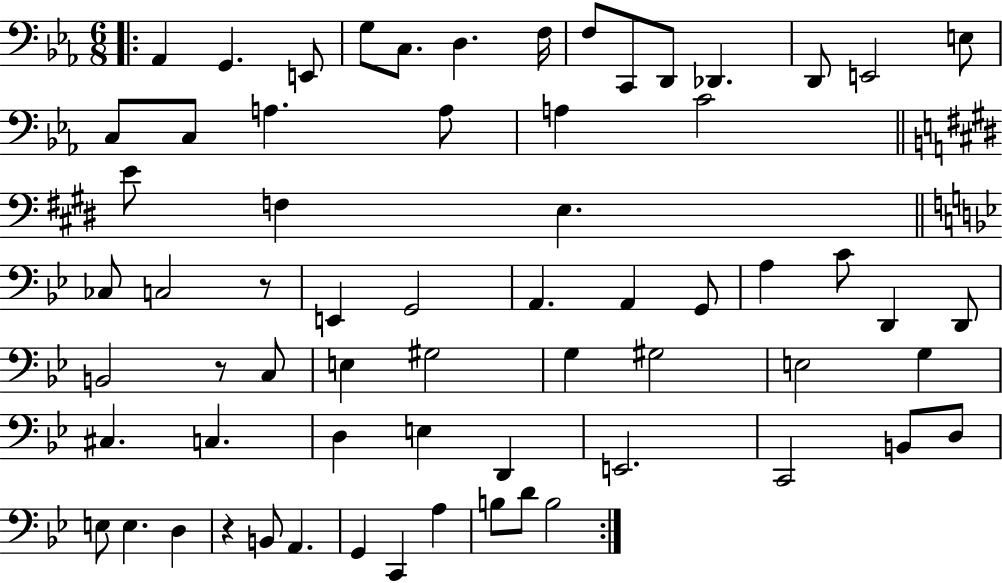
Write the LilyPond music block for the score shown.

{
  \clef bass
  \numericTimeSignature
  \time 6/8
  \key ees \major
  \repeat volta 2 { \bar ".|:" aes,4 g,4. e,8 | g8 c8. d4. f16 | f8 c,8 d,8 des,4. | d,8 e,2 e8 | \break c8 c8 a4. a8 | a4 c'2 | \bar "||" \break \key e \major e'8 f4 e4. | \bar "||" \break \key g \minor ces8 c2 r8 | e,4 g,2 | a,4. a,4 g,8 | a4 c'8 d,4 d,8 | \break b,2 r8 c8 | e4 gis2 | g4 gis2 | e2 g4 | \break cis4. c4. | d4 e4 d,4 | e,2. | c,2 b,8 d8 | \break e8 e4. d4 | r4 b,8 a,4. | g,4 c,4 a4 | b8 d'8 b2 | \break }
}